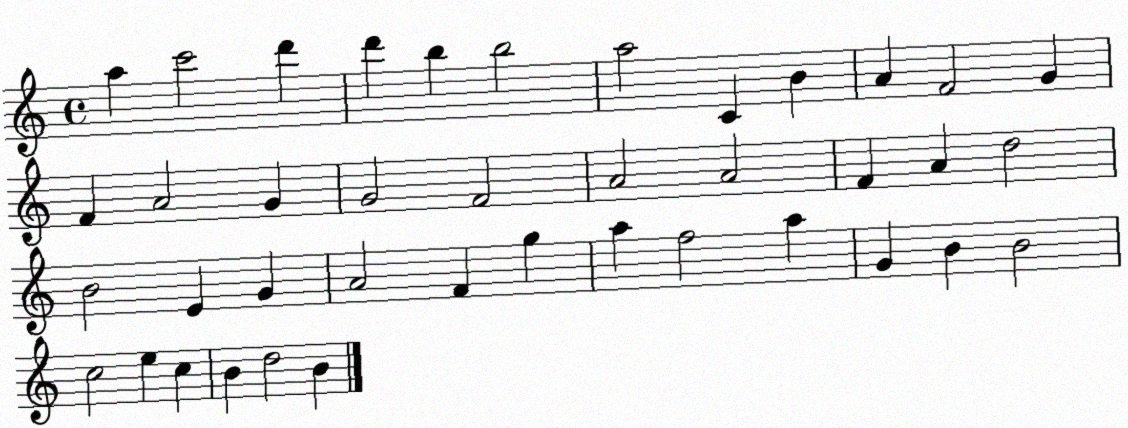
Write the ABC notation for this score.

X:1
T:
M:C
L:1/8
K:C
a2 c'4 d'2 | d'2 b2 b4 | a4 C2 B2 | A2 F4 G2 |
F2 A4 G2 | G4 F4 | A4 A4 | F2 A2 d4 |
B4 E2 G2 | A4 F2 g2 | a2 f4 a2 | G2 B2 B4 |
c4 e2 c2 | B2 d4 B2 |]